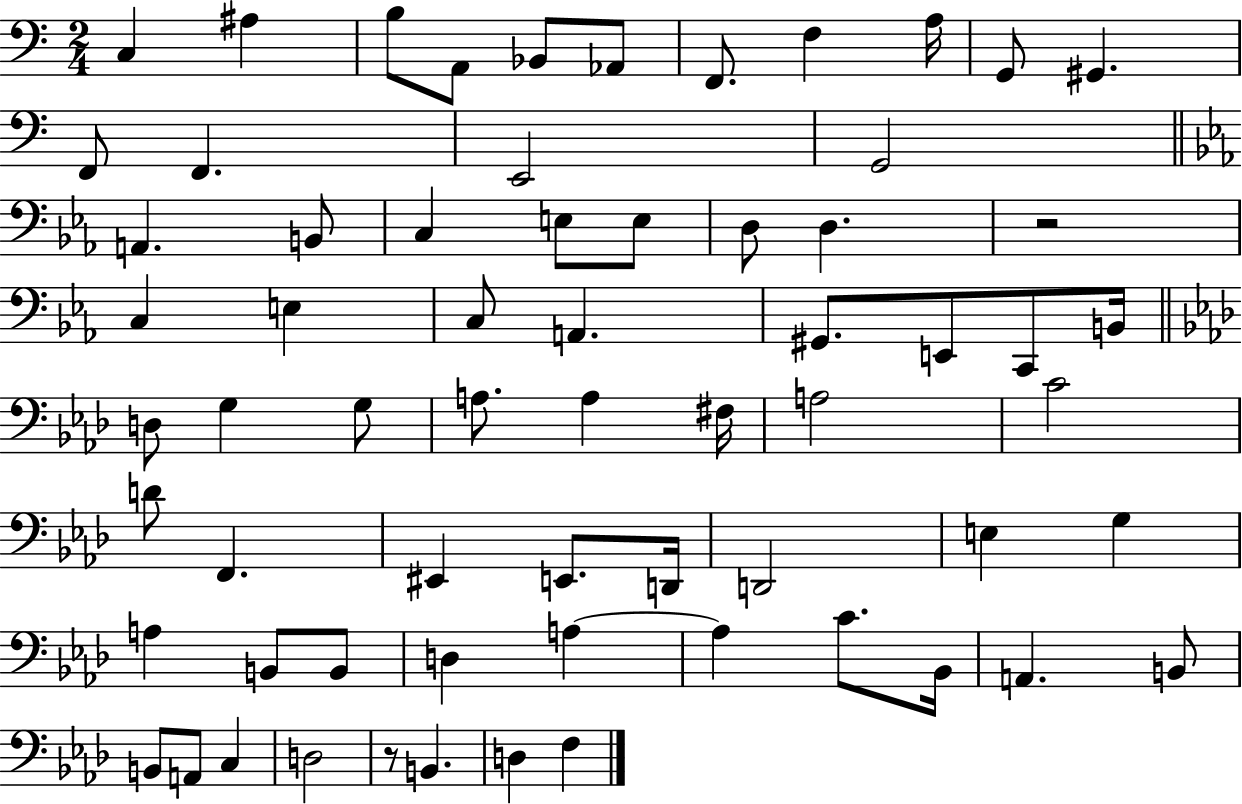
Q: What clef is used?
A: bass